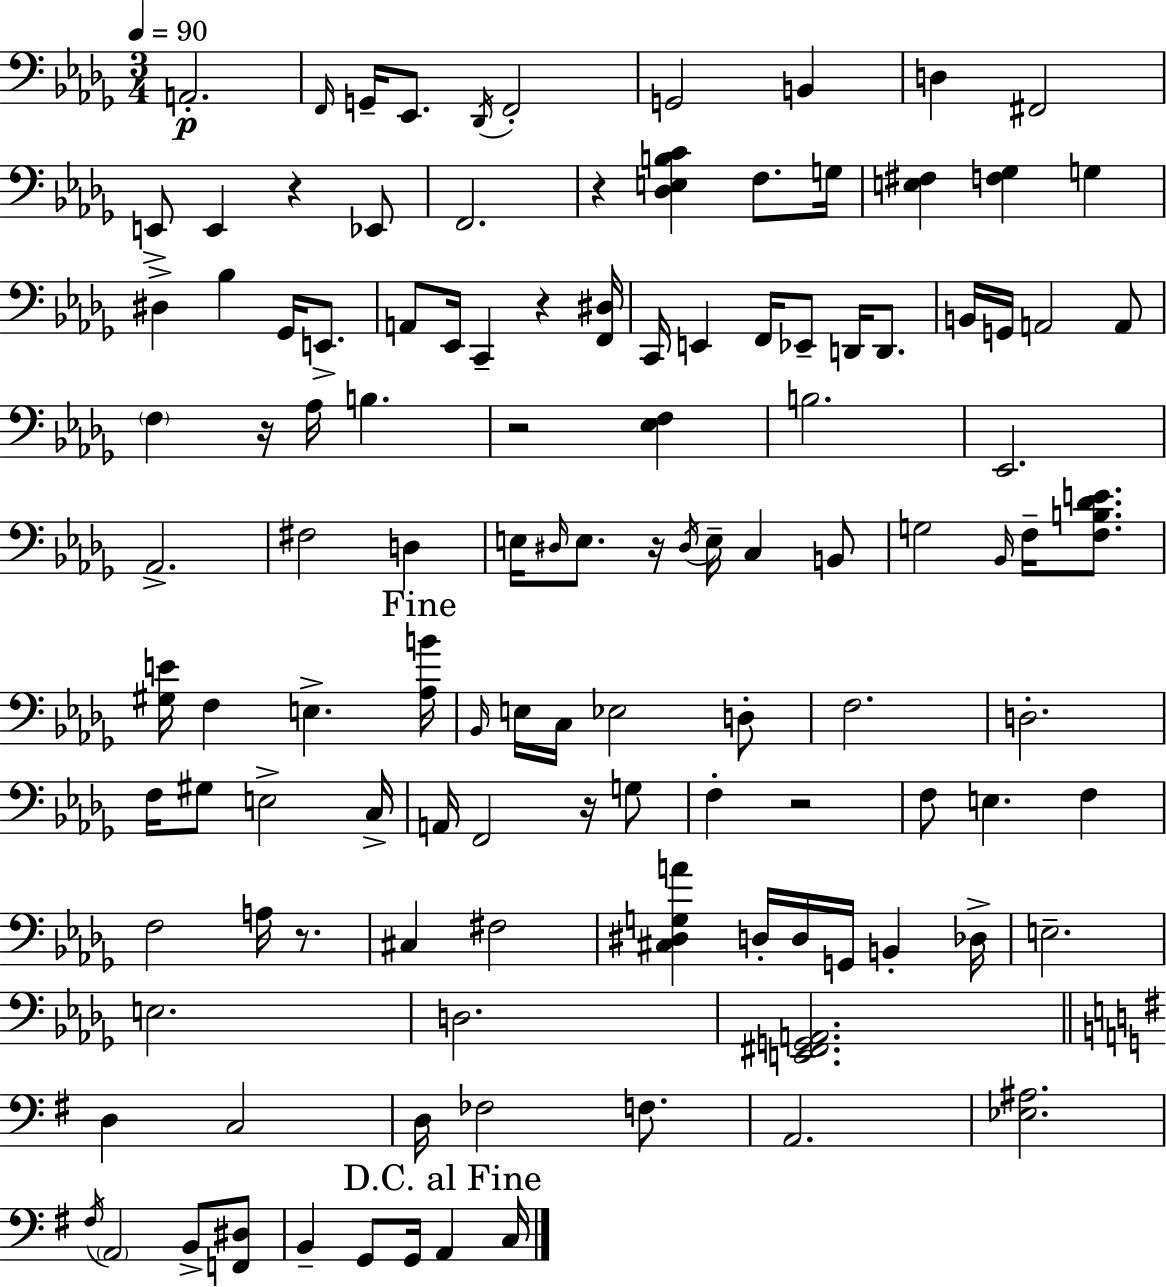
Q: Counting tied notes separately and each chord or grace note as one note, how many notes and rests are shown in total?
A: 119